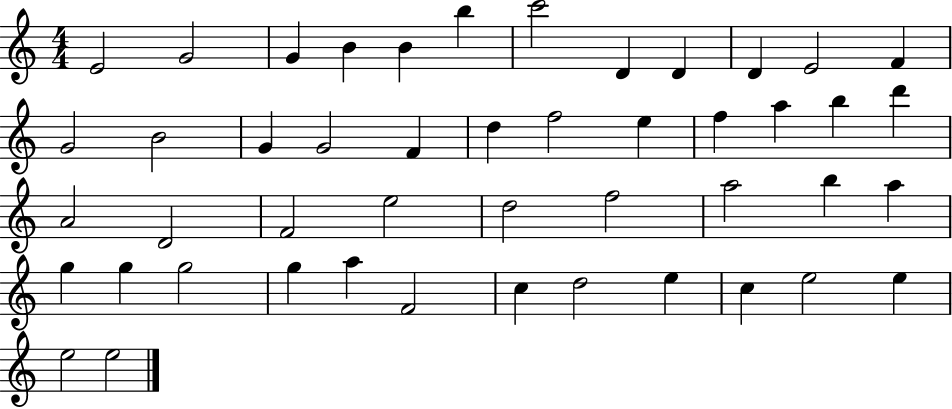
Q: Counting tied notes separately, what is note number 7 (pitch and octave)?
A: C6